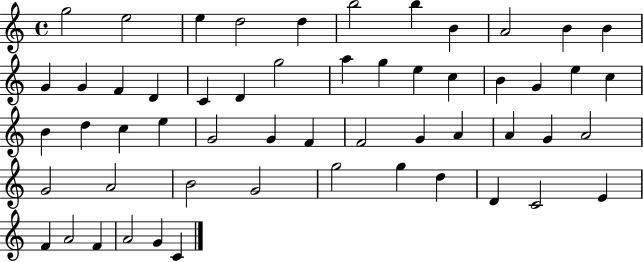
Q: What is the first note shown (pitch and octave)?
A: G5